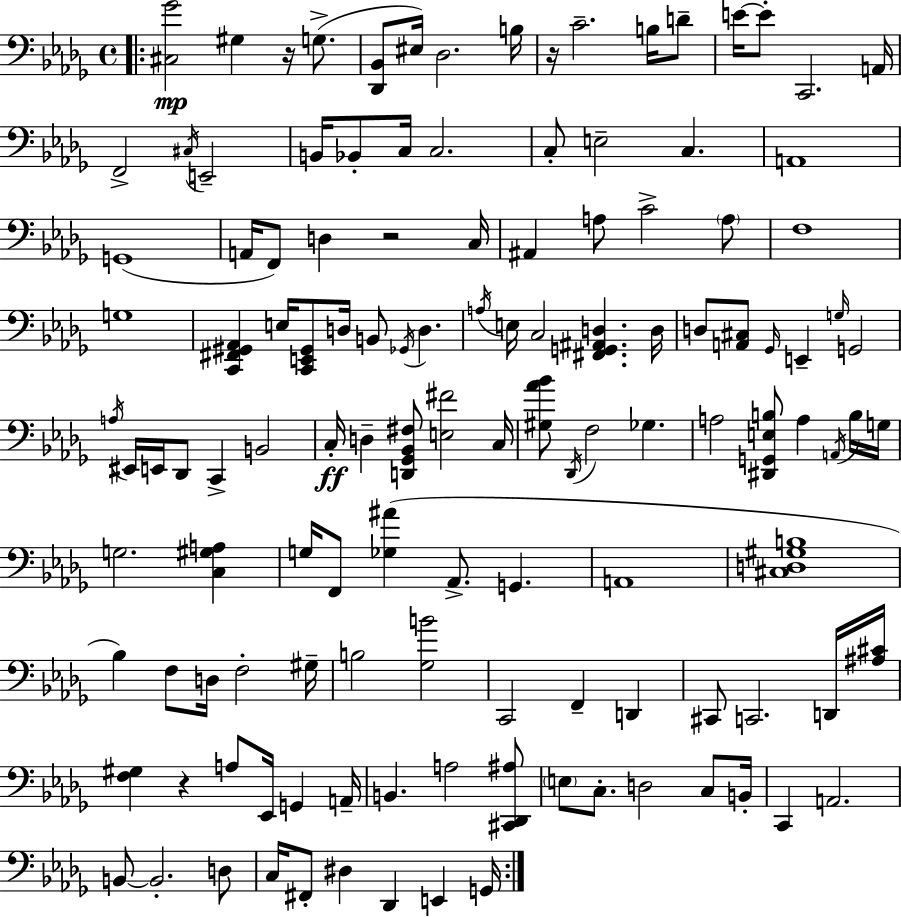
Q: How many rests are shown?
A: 4